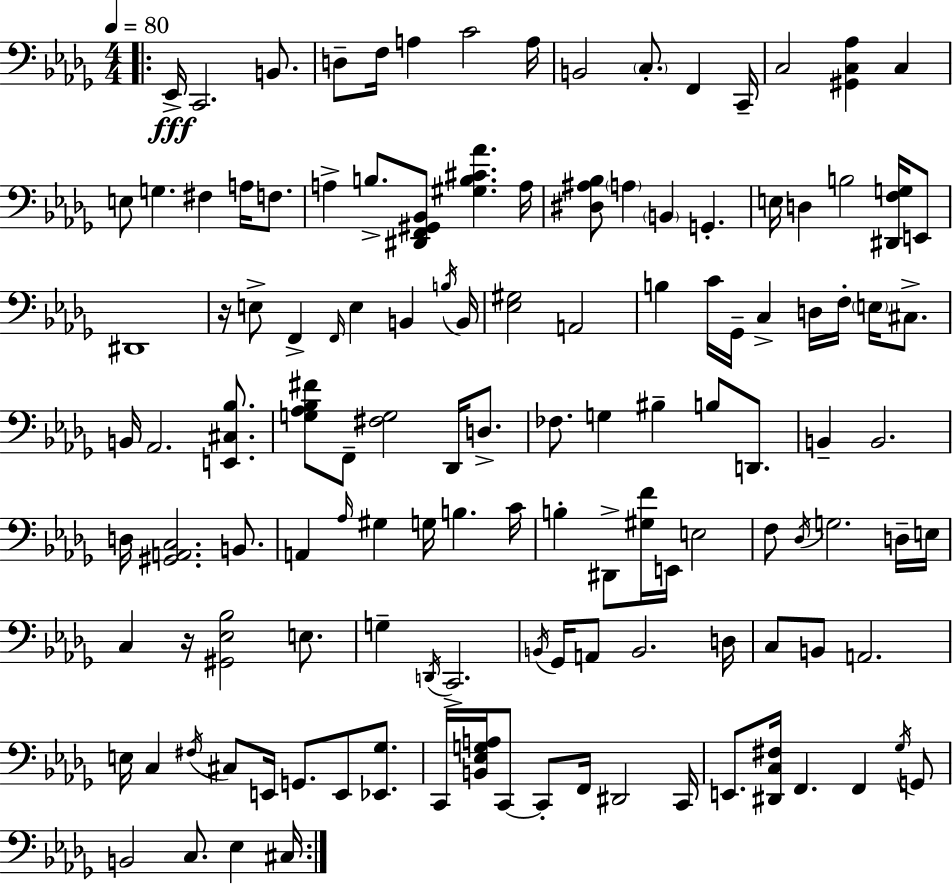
Eb2/s C2/h. B2/e. D3/e F3/s A3/q C4/h A3/s B2/h C3/e. F2/q C2/s C3/h [G#2,C3,Ab3]/q C3/q E3/e G3/q. F#3/q A3/s F3/e. A3/q B3/e. [D#2,F2,G#2,Bb2]/e [G#3,B3,C#4,Ab4]/q. A3/s [D#3,A#3,Bb3]/e A3/q B2/q G2/q. E3/s D3/q B3/h [D#2,F3,G3]/s E2/e D#2/w R/s E3/e F2/q {F2/s} E3/q B2/q {B3/s} B2/s [Eb3,G#3]/h A2/h B3/q C4/s Gb2/s C3/q D3/s F3/s E3/s C#3/e. B2/s Ab2/h. [E2,C#3,Bb3]/e. [G3,Ab3,Bb3,F#4]/e F2/e [F#3,G3]/h Db2/s D3/e. Fb3/e. G3/q B#3/q B3/e D2/e. B2/q B2/h. D3/s [G#2,A2,C3]/h. B2/e. A2/q {Ab3/s} G#3/q G3/s B3/q. C4/s B3/q D#2/e [G#3,F4]/s E2/s E3/h F3/e {Db3/s} G3/h. D3/s E3/s C3/q R/s [G#2,Eb3,Bb3]/h E3/e. G3/q {D2/s} C2/h. {B2/s} Gb2/s A2/e B2/h. D3/s C3/e B2/e A2/h. E3/s C3/q {F#3/s} C#3/e E2/s G2/e. E2/e [Eb2,Gb3]/e. C2/s [B2,Eb3,G3,A3]/s C2/e C2/e F2/s D#2/h C2/s E2/e. [D#2,C3,F#3]/s F2/q. F2/q {Gb3/s} G2/e B2/h C3/e. Eb3/q C#3/s